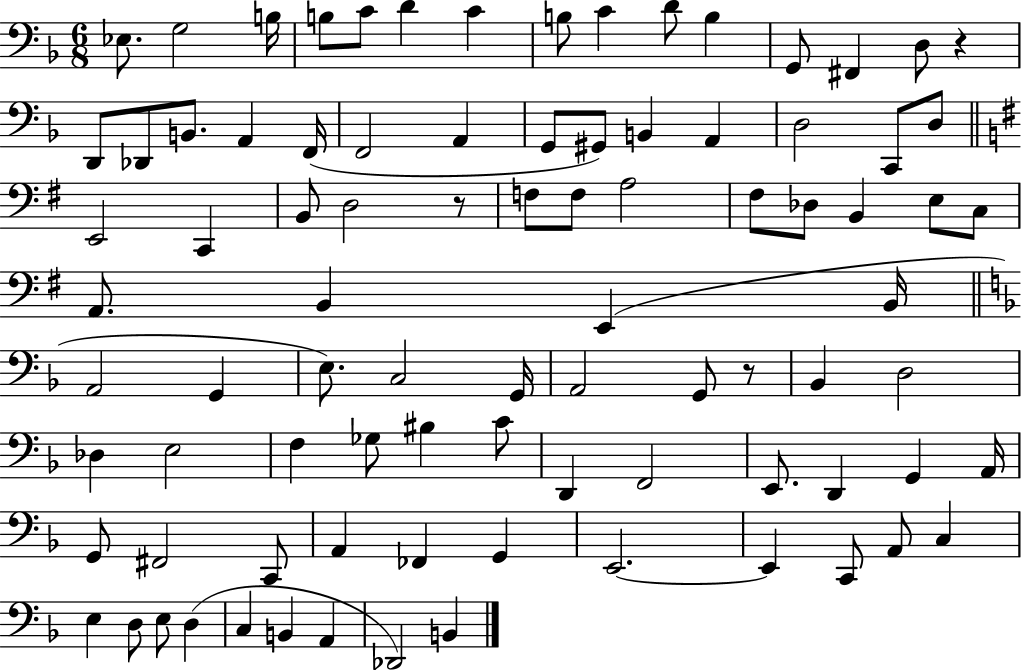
Eb3/e. G3/h B3/s B3/e C4/e D4/q C4/q B3/e C4/q D4/e B3/q G2/e F#2/q D3/e R/q D2/e Db2/e B2/e. A2/q F2/s F2/h A2/q G2/e G#2/e B2/q A2/q D3/h C2/e D3/e E2/h C2/q B2/e D3/h R/e F3/e F3/e A3/h F#3/e Db3/e B2/q E3/e C3/e A2/e. B2/q E2/q B2/s A2/h G2/q E3/e. C3/h G2/s A2/h G2/e R/e Bb2/q D3/h Db3/q E3/h F3/q Gb3/e B#3/q C4/e D2/q F2/h E2/e. D2/q G2/q A2/s G2/e F#2/h C2/e A2/q Fb2/q G2/q E2/h. E2/q C2/e A2/e C3/q E3/q D3/e E3/e D3/q C3/q B2/q A2/q Db2/h B2/q